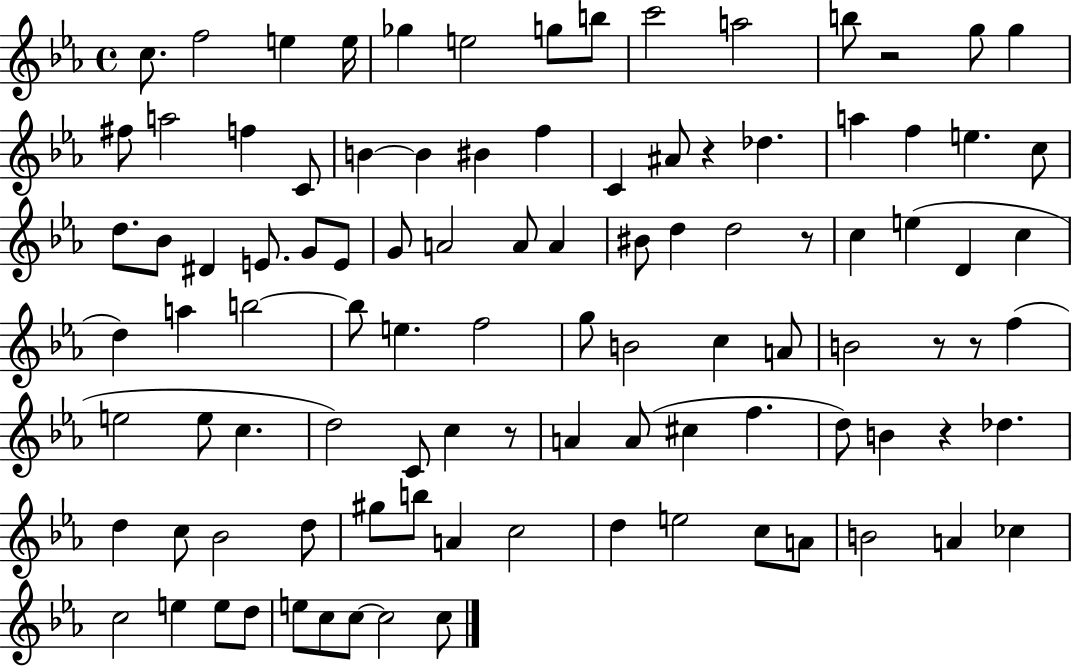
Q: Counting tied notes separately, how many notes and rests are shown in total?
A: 101